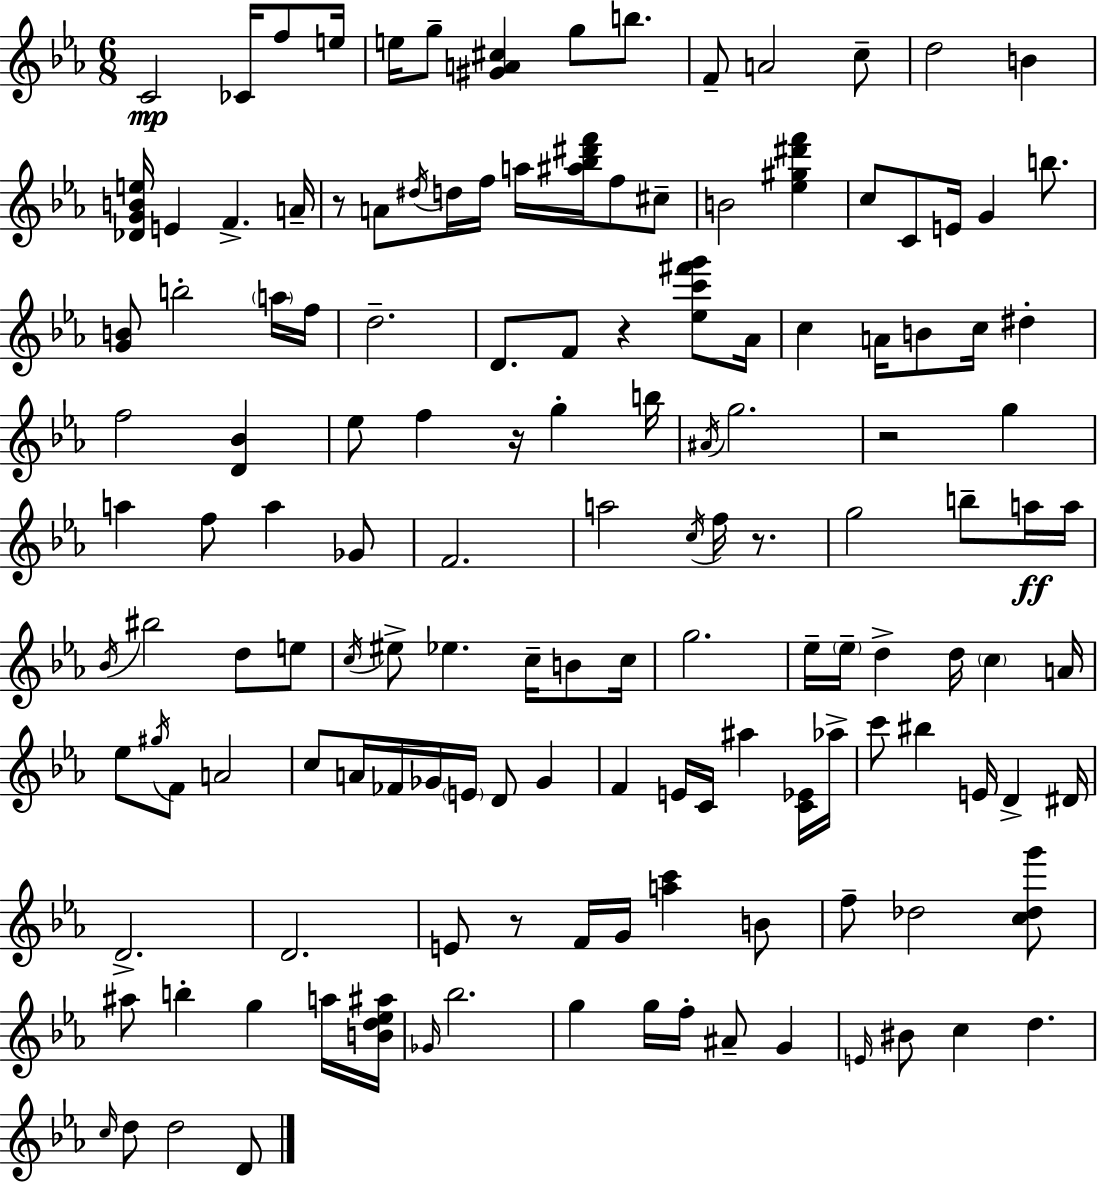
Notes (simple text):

C4/h Cb4/s F5/e E5/s E5/s G5/e [G#4,A4,C#5]/q G5/e B5/e. F4/e A4/h C5/e D5/h B4/q [Db4,G4,B4,E5]/s E4/q F4/q. A4/s R/e A4/e {D#5/s} D5/s F5/s A5/s [A#5,Bb5,D#6,F6]/s F5/e C#5/e B4/h [Eb5,G#5,D#6,F6]/q C5/e C4/e E4/s G4/q B5/e. [G4,B4]/e B5/h A5/s F5/s D5/h. D4/e. F4/e R/q [Eb5,C6,F#6,G6]/e Ab4/s C5/q A4/s B4/e C5/s D#5/q F5/h [D4,Bb4]/q Eb5/e F5/q R/s G5/q B5/s {A#4/s} G5/h. R/h G5/q A5/q F5/e A5/q Gb4/e F4/h. A5/h {C5/s} F5/s R/e. G5/h B5/e A5/s A5/s {Bb4/s} B#5/h D5/e E5/e {C5/s} E#5/e Eb5/q. C5/s B4/e C5/s G5/h. Eb5/s Eb5/s D5/q D5/s C5/q A4/s Eb5/e {G#5/s} F4/e A4/h C5/e A4/s Fb4/s Gb4/s E4/s D4/e Gb4/q F4/q E4/s C4/s A#5/q [C4,Eb4]/s Ab5/s C6/e B#5/q E4/s D4/q D#4/s D4/h. D4/h. E4/e R/e F4/s G4/s [A5,C6]/q B4/e F5/e Db5/h [C5,Db5,G6]/e A#5/e B5/q G5/q A5/s [B4,D5,Eb5,A#5]/s {Gb4/s} Bb5/h. G5/q G5/s F5/s A#4/e G4/q {E4/s} B#4/e C5/q D5/q. {C5/s} D5/e D5/h D4/e